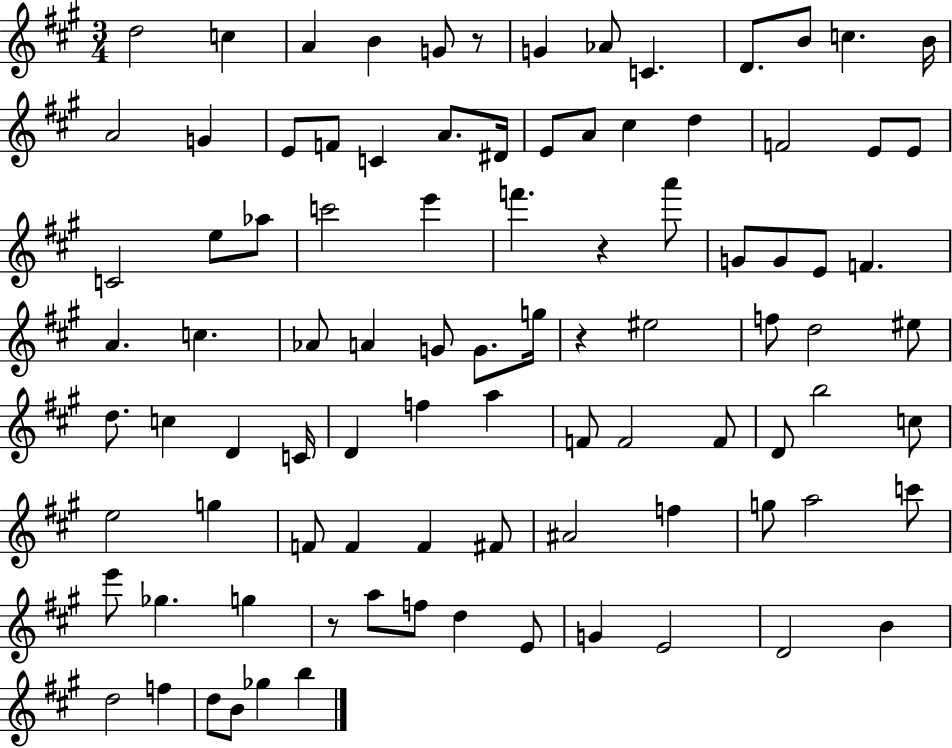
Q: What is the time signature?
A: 3/4